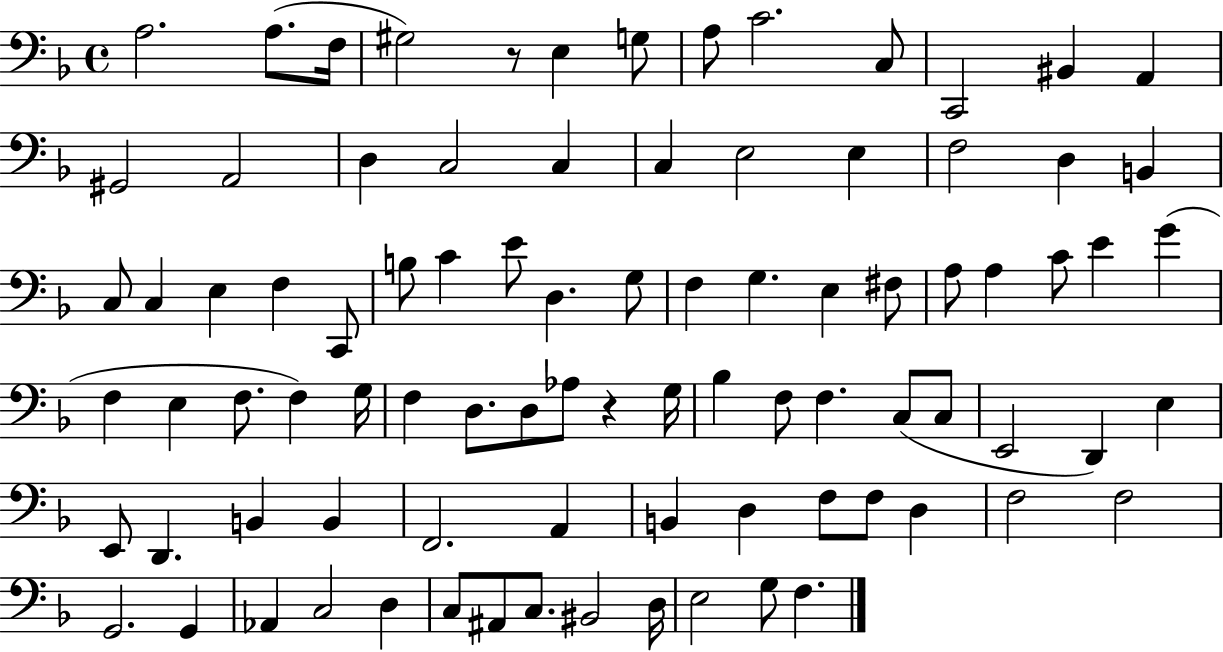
{
  \clef bass
  \time 4/4
  \defaultTimeSignature
  \key f \major
  a2. a8.( f16 | gis2) r8 e4 g8 | a8 c'2. c8 | c,2 bis,4 a,4 | \break gis,2 a,2 | d4 c2 c4 | c4 e2 e4 | f2 d4 b,4 | \break c8 c4 e4 f4 c,8 | b8 c'4 e'8 d4. g8 | f4 g4. e4 fis8 | a8 a4 c'8 e'4 g'4( | \break f4 e4 f8. f4) g16 | f4 d8. d8 aes8 r4 g16 | bes4 f8 f4. c8( c8 | e,2 d,4) e4 | \break e,8 d,4. b,4 b,4 | f,2. a,4 | b,4 d4 f8 f8 d4 | f2 f2 | \break g,2. g,4 | aes,4 c2 d4 | c8 ais,8 c8. bis,2 d16 | e2 g8 f4. | \break \bar "|."
}